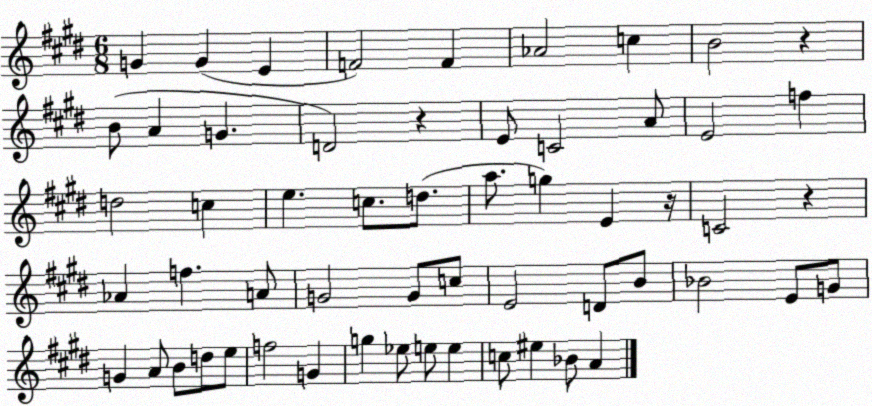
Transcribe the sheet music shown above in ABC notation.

X:1
T:
M:6/8
L:1/8
K:E
=G2 (=G2 E2 | =F4) =F2 | _A4 =c2 | B4 z2 |
(B A2 =G3 | =D4) z2 | E =C4 A | E4 =f2 |
=d4 =c2 | e3 =c3/2 (=d3/2 | a3/2 =g2) E2 z/2 | =C4 z2 |
_A2 =f3 =A | =G4 =G =c | E4 =D B | _B4 E =G |
=G2 A B =d e | =f4 =G2 | =g2 _e =e =e2 | =c ^e2 _B A2 |]